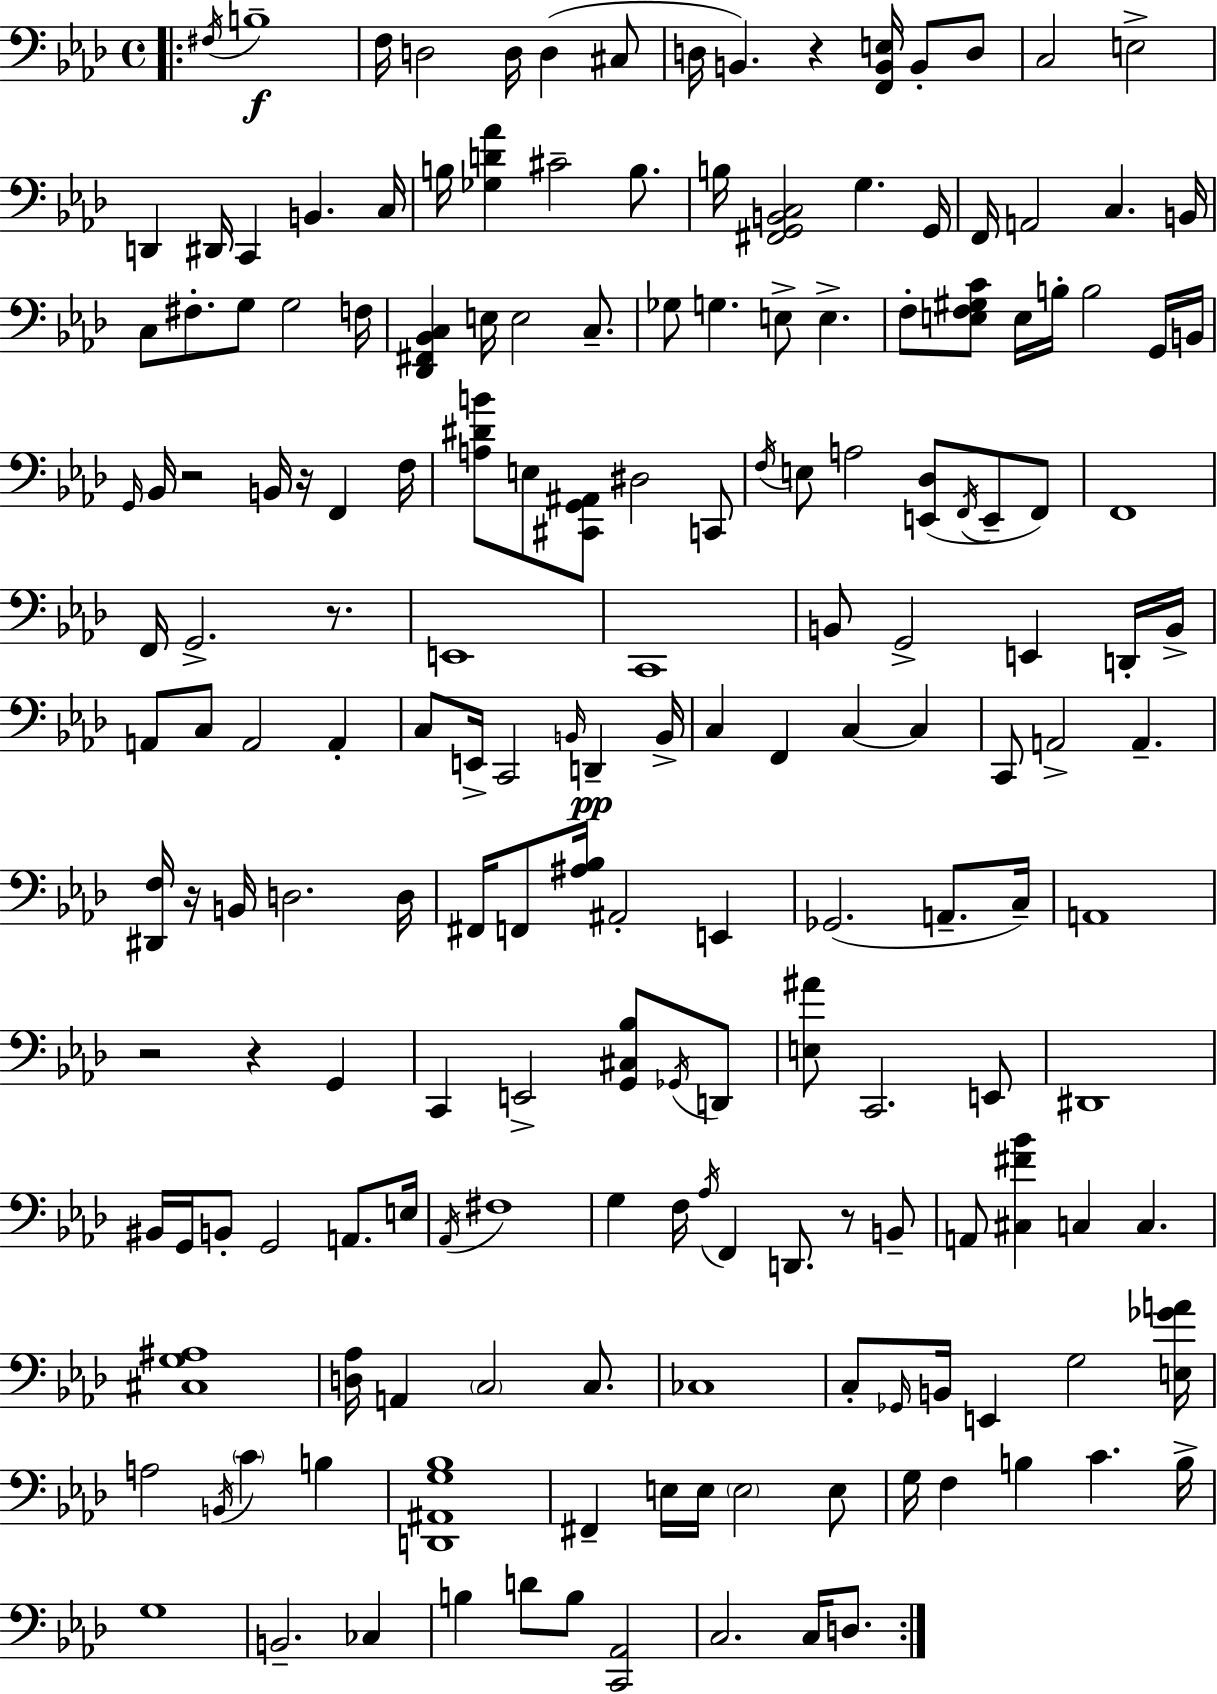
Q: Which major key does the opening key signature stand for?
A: Ab major